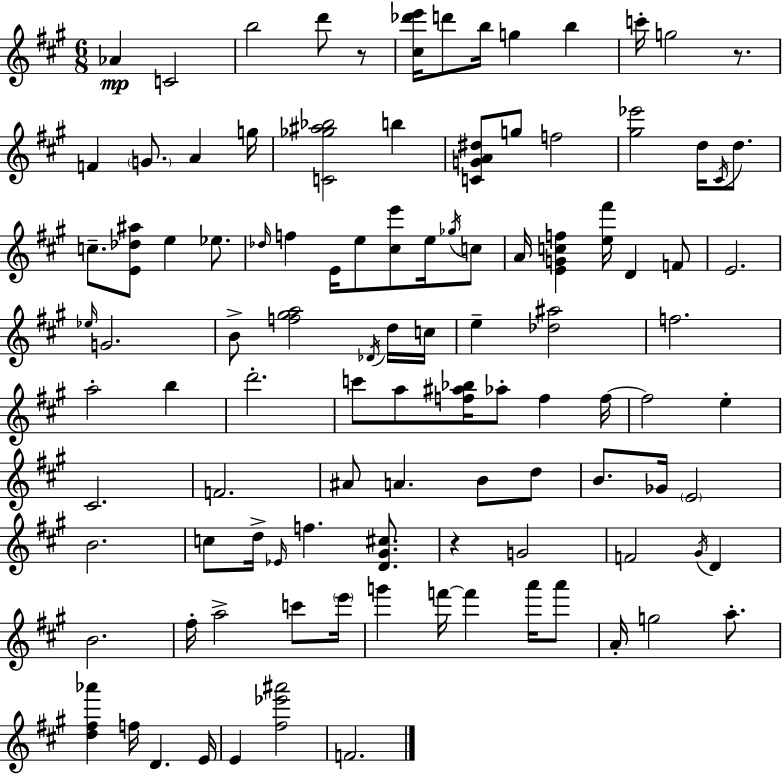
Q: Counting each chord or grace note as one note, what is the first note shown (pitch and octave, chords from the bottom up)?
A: Ab4